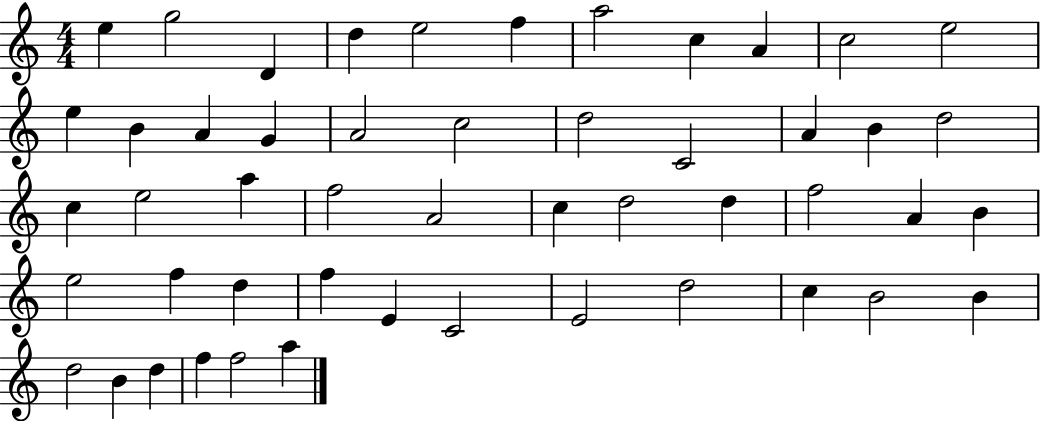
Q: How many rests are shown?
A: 0